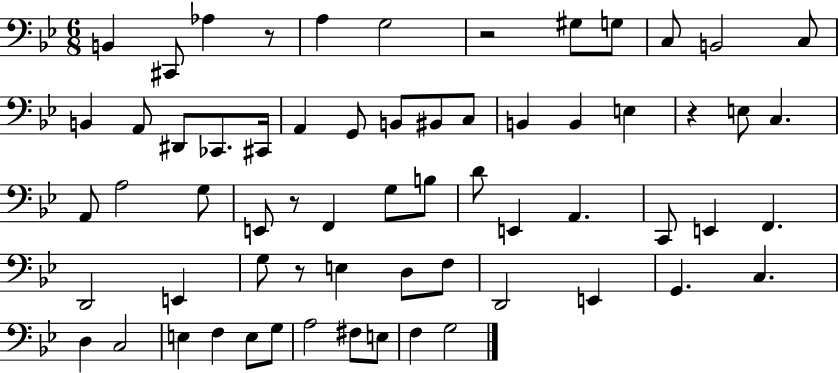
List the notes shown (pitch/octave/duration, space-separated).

B2/q C#2/e Ab3/q R/e A3/q G3/h R/h G#3/e G3/e C3/e B2/h C3/e B2/q A2/e D#2/e Cb2/e. C#2/s A2/q G2/e B2/e B#2/e C3/e B2/q B2/q E3/q R/q E3/e C3/q. A2/e A3/h G3/e E2/e R/e F2/q G3/e B3/e D4/e E2/q A2/q. C2/e E2/q F2/q. D2/h E2/q G3/e R/e E3/q D3/e F3/e D2/h E2/q G2/q. C3/q. D3/q C3/h E3/q F3/q E3/e G3/e A3/h F#3/e E3/e F3/q G3/h